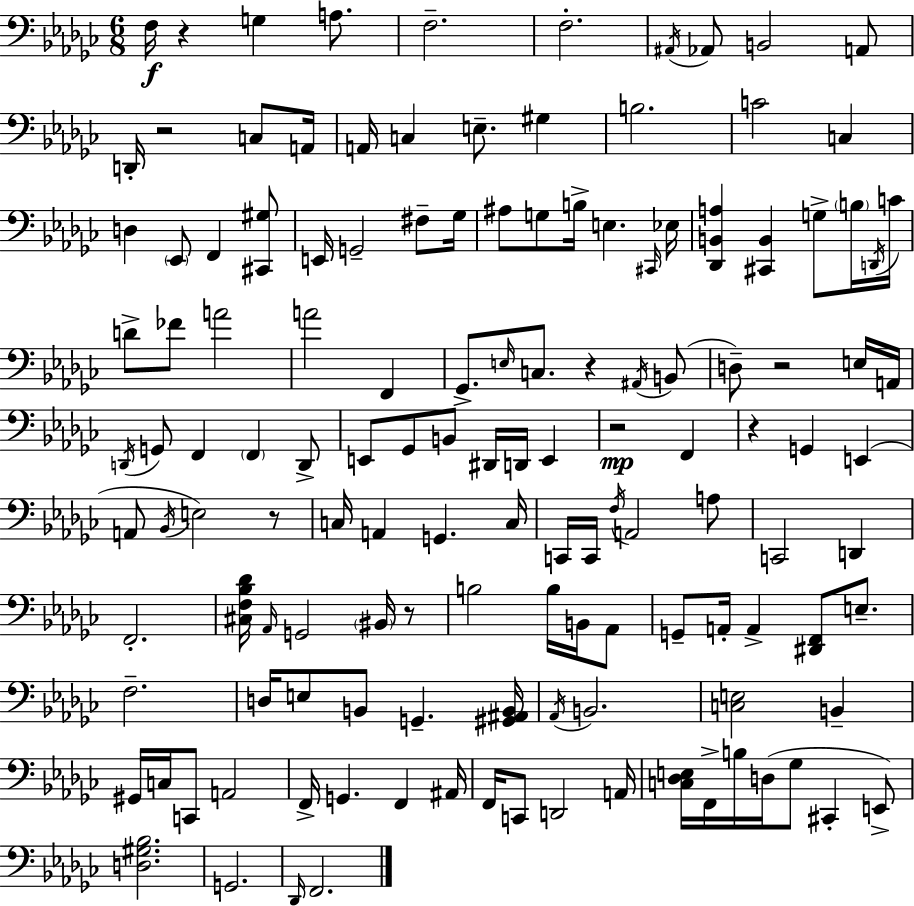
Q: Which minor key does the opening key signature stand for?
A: Eb minor